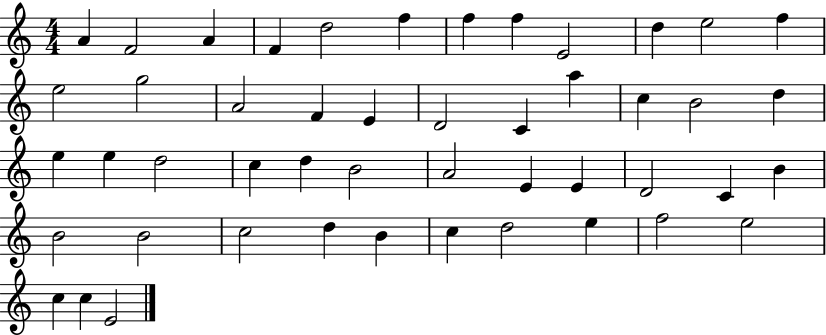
X:1
T:
M:4/4
L:1/8
K:C
A2 F4 A2 | F2 d4 f2 | f2 f2 E4 | d2 e4 f2 |
e4 g4 | A4 F2 E2 | D4 C2 a2 | c2 B4 d2 |
e2 e2 d4 | c2 d2 B4 | A4 E2 E2 | D4 C2 B2 |
B4 B4 | c4 d2 B2 | c2 d4 e2 | f4 e4 |
c2 c2 E4 |]